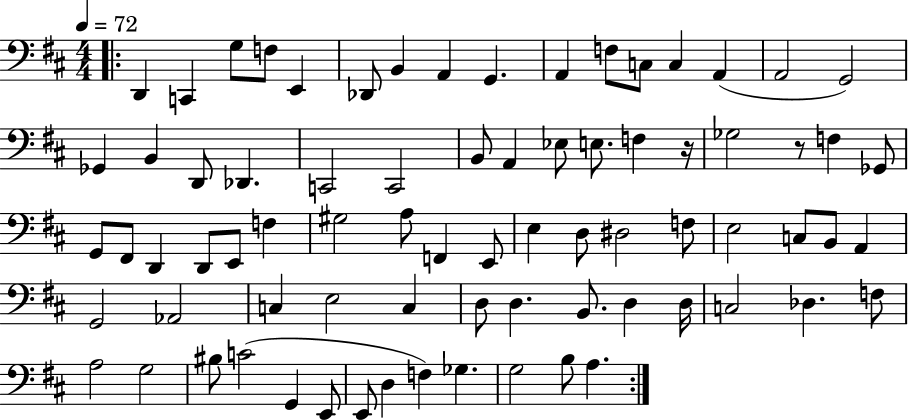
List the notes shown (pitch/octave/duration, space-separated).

D2/q C2/q G3/e F3/e E2/q Db2/e B2/q A2/q G2/q. A2/q F3/e C3/e C3/q A2/q A2/h G2/h Gb2/q B2/q D2/e Db2/q. C2/h C2/h B2/e A2/q Eb3/e E3/e. F3/q R/s Gb3/h R/e F3/q Gb2/e G2/e F#2/e D2/q D2/e E2/e F3/q G#3/h A3/e F2/q E2/e E3/q D3/e D#3/h F3/e E3/h C3/e B2/e A2/q G2/h Ab2/h C3/q E3/h C3/q D3/e D3/q. B2/e. D3/q D3/s C3/h Db3/q. F3/e A3/h G3/h B#3/e C4/h G2/q E2/e E2/e D3/q F3/q Gb3/q. G3/h B3/e A3/q.